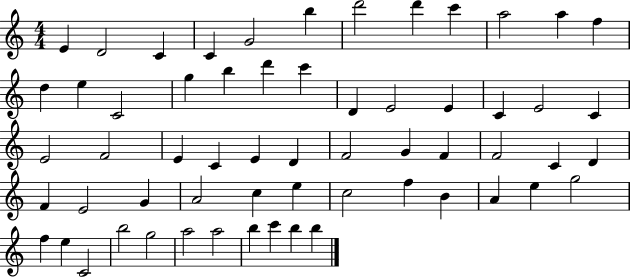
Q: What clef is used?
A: treble